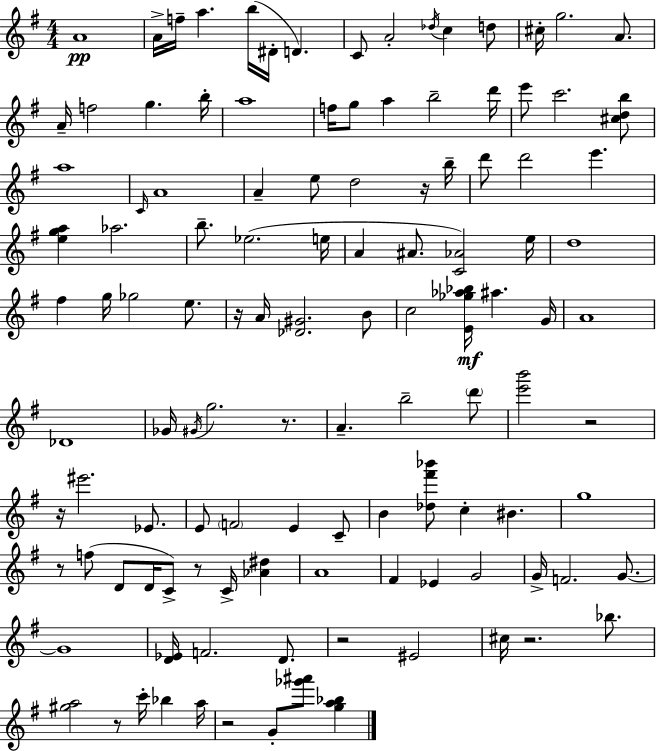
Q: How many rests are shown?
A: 11